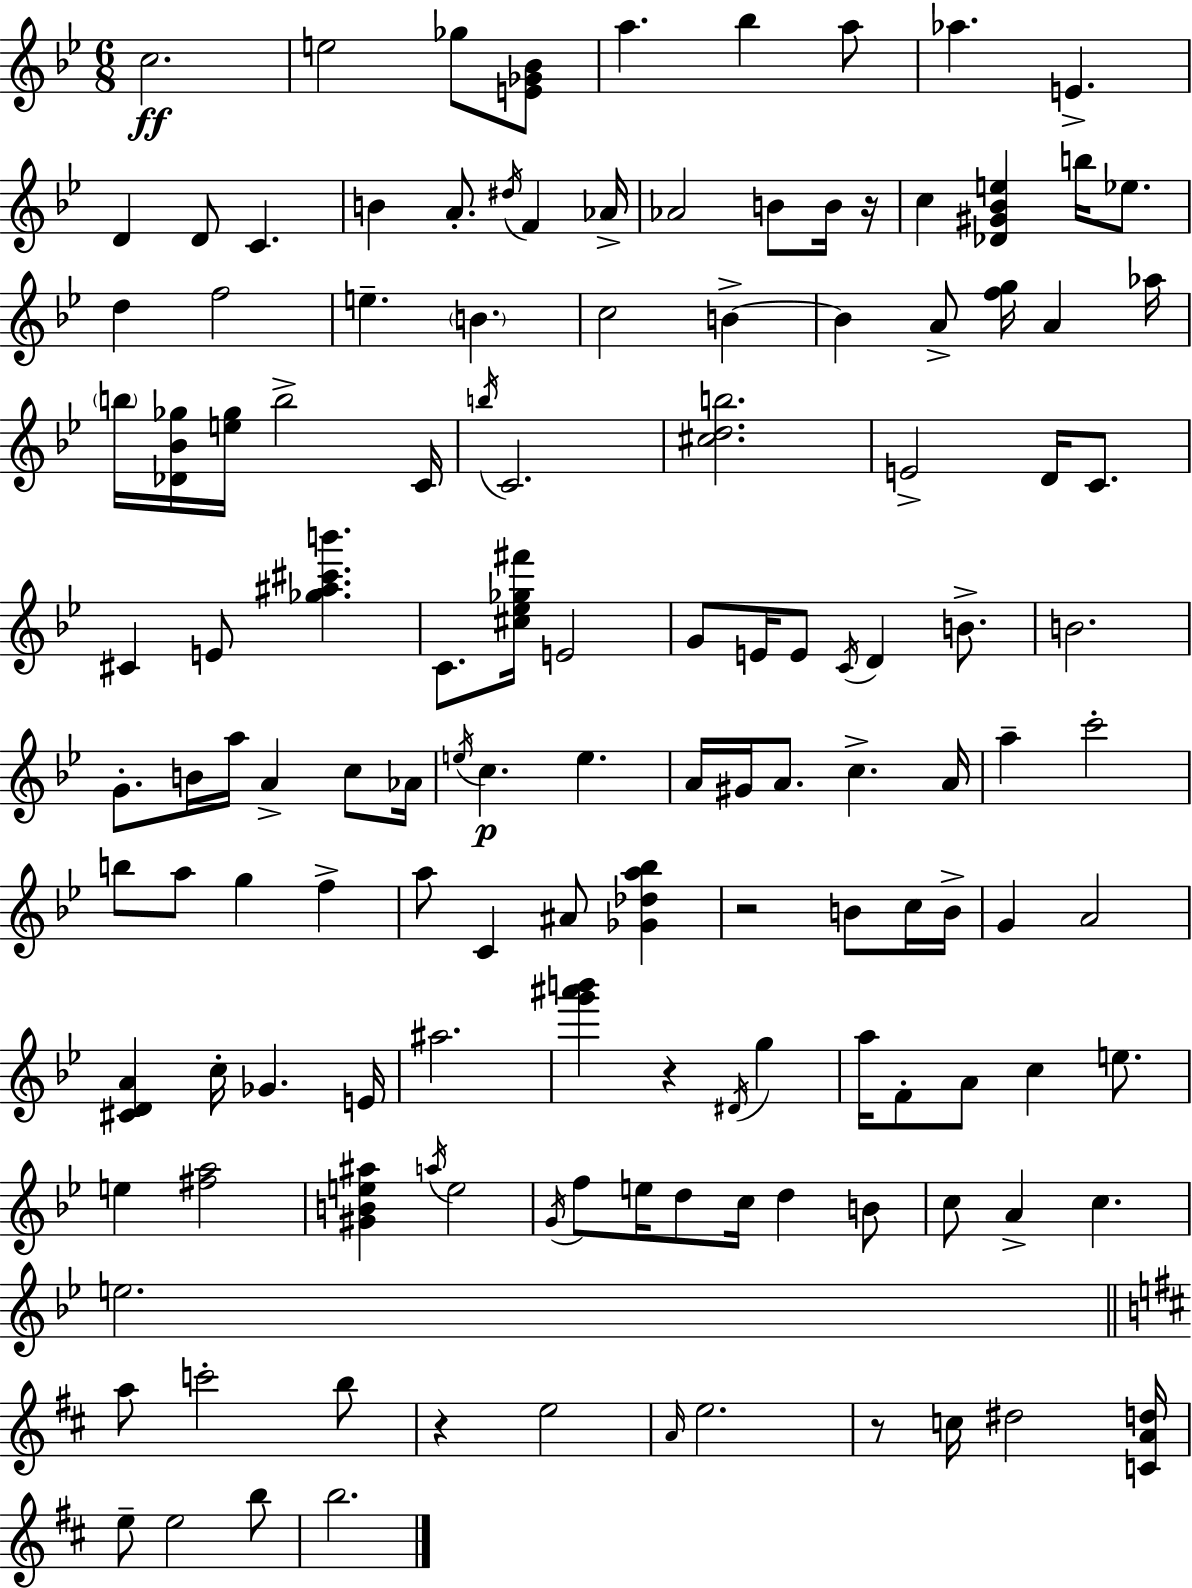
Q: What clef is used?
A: treble